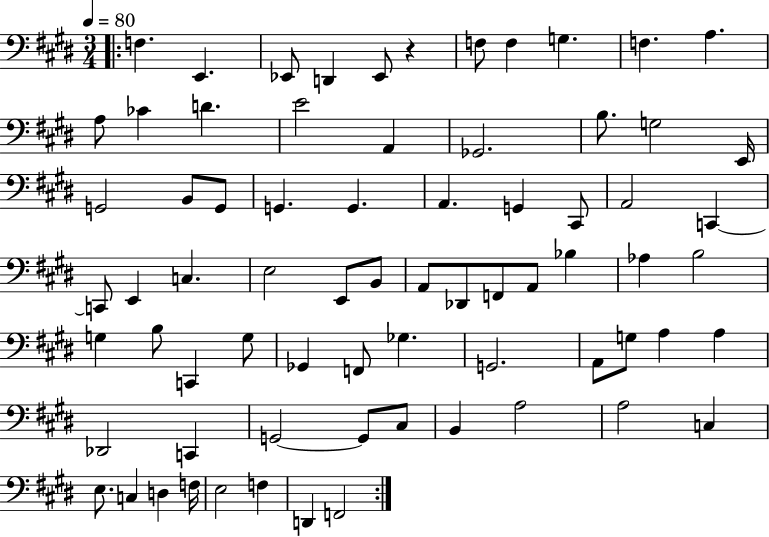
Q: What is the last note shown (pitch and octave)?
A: F2